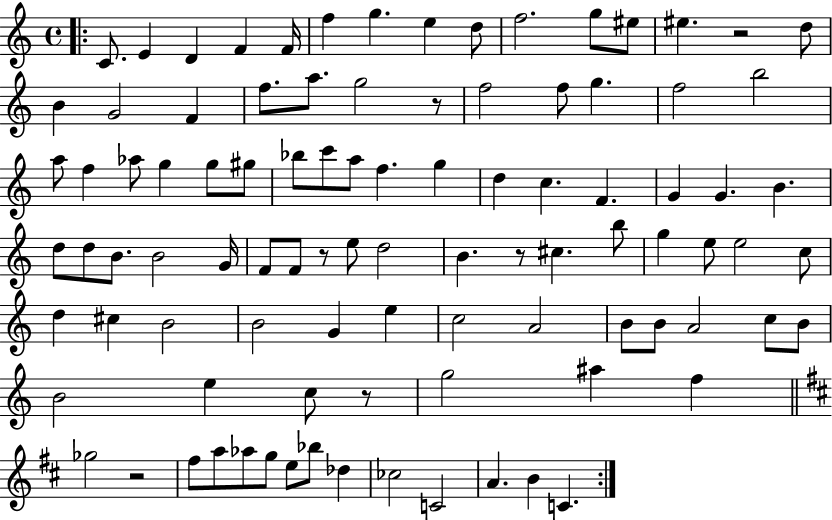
{
  \clef treble
  \time 4/4
  \defaultTimeSignature
  \key c \major
  \repeat volta 2 { \bar ".|:" c'8. e'4 d'4 f'4 f'16 | f''4 g''4. e''4 d''8 | f''2. g''8 eis''8 | eis''4. r2 d''8 | \break b'4 g'2 f'4 | f''8. a''8. g''2 r8 | f''2 f''8 g''4. | f''2 b''2 | \break a''8 f''4 aes''8 g''4 g''8 gis''8 | bes''8 c'''8 a''8 f''4. g''4 | d''4 c''4. f'4. | g'4 g'4. b'4. | \break d''8 d''8 b'8. b'2 g'16 | f'8 f'8 r8 e''8 d''2 | b'4. r8 cis''4. b''8 | g''4 e''8 e''2 c''8 | \break d''4 cis''4 b'2 | b'2 g'4 e''4 | c''2 a'2 | b'8 b'8 a'2 c''8 b'8 | \break b'2 e''4 c''8 r8 | g''2 ais''4 f''4 | \bar "||" \break \key d \major ges''2 r2 | fis''8 a''8 aes''8 g''8 e''8 bes''8 des''4 | ces''2 c'2 | a'4. b'4 c'4. | \break }
}